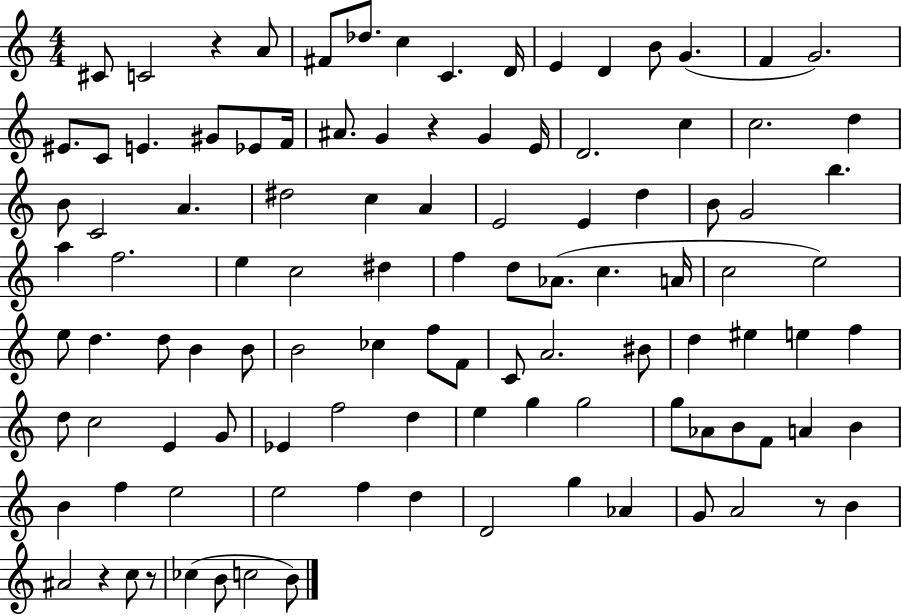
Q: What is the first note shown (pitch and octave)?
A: C#4